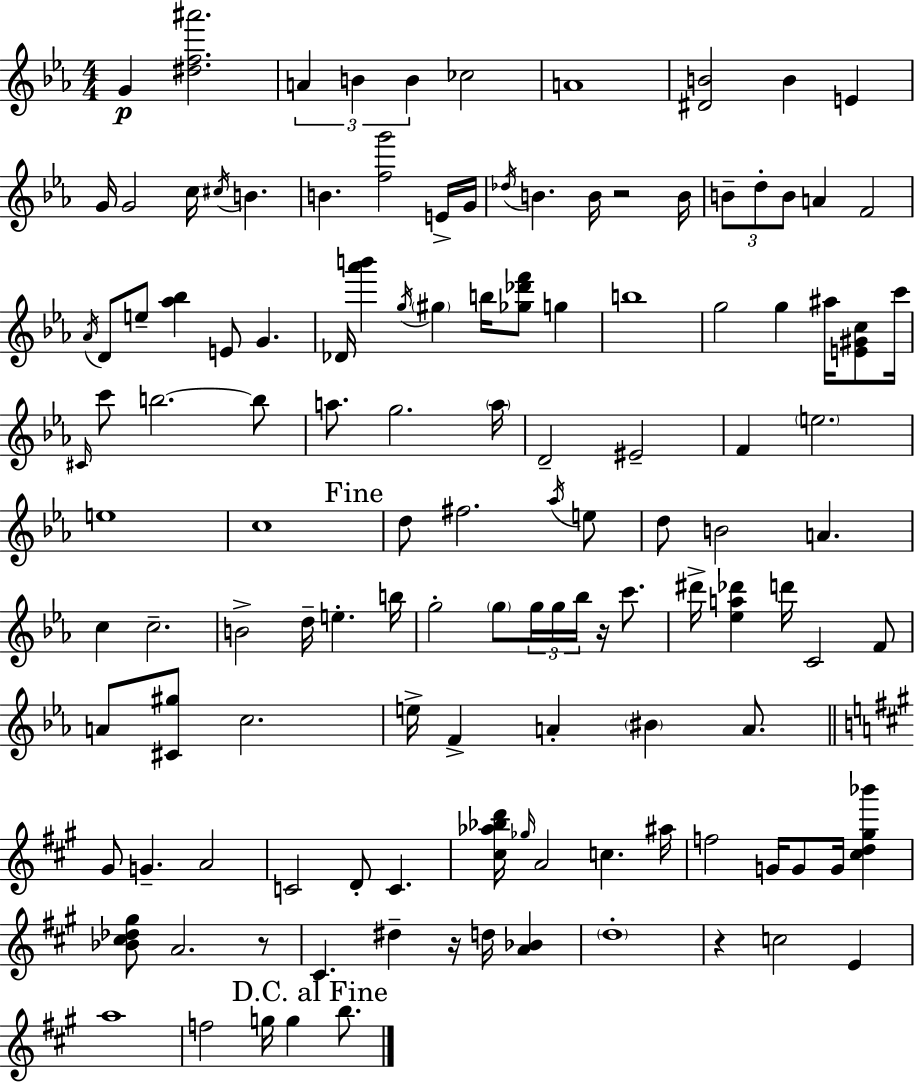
{
  \clef treble
  \numericTimeSignature
  \time 4/4
  \key ees \major
  g'4\p <dis'' f'' ais'''>2. | \tuplet 3/2 { a'4 b'4 b'4 } ces''2 | a'1 | <dis' b'>2 b'4 e'4 | \break g'16 g'2 c''16 \acciaccatura { cis''16 } b'4. | b'4. <f'' g'''>2 e'16-> g'16 | \acciaccatura { des''16 } b'4. b'16 r2 b'16 | \tuplet 3/2 { b'8-- d''8-. b'8 } a'4 f'2 | \break \acciaccatura { aes'16 } d'8 e''8-- <aes'' bes''>4 e'8 g'4. | des'16 <aes''' b'''>4 \acciaccatura { g''16 } \parenthesize gis''4 b''16 <ges'' des''' f'''>8 g''4 | b''1 | g''2 g''4 ais''16 <e' gis' c''>8 c'''16 | \break \grace { cis'16 } c'''8 b''2.~ b''8 | a''8. g''2. \parenthesize a''16 | d'2-- eis'2-- | f'4 \parenthesize e''2. | \break e''1 | c''1 | \once \override Score.RehearsalMark.break-visibility = #begin-of-line-invisible \once \override Score.RehearsalMark.self-alignment-X = #RIGHT \mark "Fine" d''8 fis''2. \acciaccatura { aes''16 } e''8 | d''8 b'2 a'4. | \break c''4 c''2.-- | b'2-> d''16-- e''4.-. b''16 | g''2-. \parenthesize g''8 \tuplet 3/2 { g''16 g''16 bes''16 } r16 c'''8. | dis'''16-> <ees'' a'' des'''>4 d'''16 c'2 f'8 | \break a'8 <cis' gis''>8 c''2. | e''16-> f'4-> a'4-. \parenthesize bis'4 a'8. | \bar "||" \break \key a \major gis'8 g'4.-- a'2 | c'2 d'8-. c'4. | <cis'' aes'' bes'' d'''>16 \grace { ges''16 } a'2 c''4. ais''16 | f''2 g'16 g'8 g'16 <cis'' d'' gis'' bes'''>4 | \break <bes' cis'' des'' gis''>8 a'2. r8 | cis'4. dis''4-- r16 d''16 <a' bes'>4 | \parenthesize d''1-. | r4 c''2 e'4 | \break a''1 | f''2 g''16 g''4 b''8. | \once \override Score.RehearsalMark.break-visibility = #begin-of-line-invisible \once \override Score.RehearsalMark.self-alignment-X = #RIGHT \mark "D.C. al Fine" \bar "|."
}